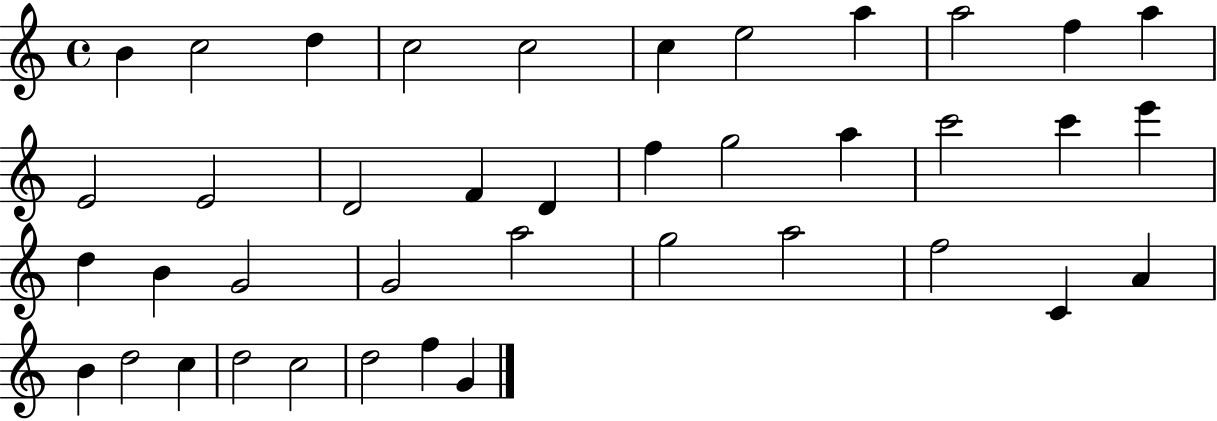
{
  \clef treble
  \time 4/4
  \defaultTimeSignature
  \key c \major
  b'4 c''2 d''4 | c''2 c''2 | c''4 e''2 a''4 | a''2 f''4 a''4 | \break e'2 e'2 | d'2 f'4 d'4 | f''4 g''2 a''4 | c'''2 c'''4 e'''4 | \break d''4 b'4 g'2 | g'2 a''2 | g''2 a''2 | f''2 c'4 a'4 | \break b'4 d''2 c''4 | d''2 c''2 | d''2 f''4 g'4 | \bar "|."
}